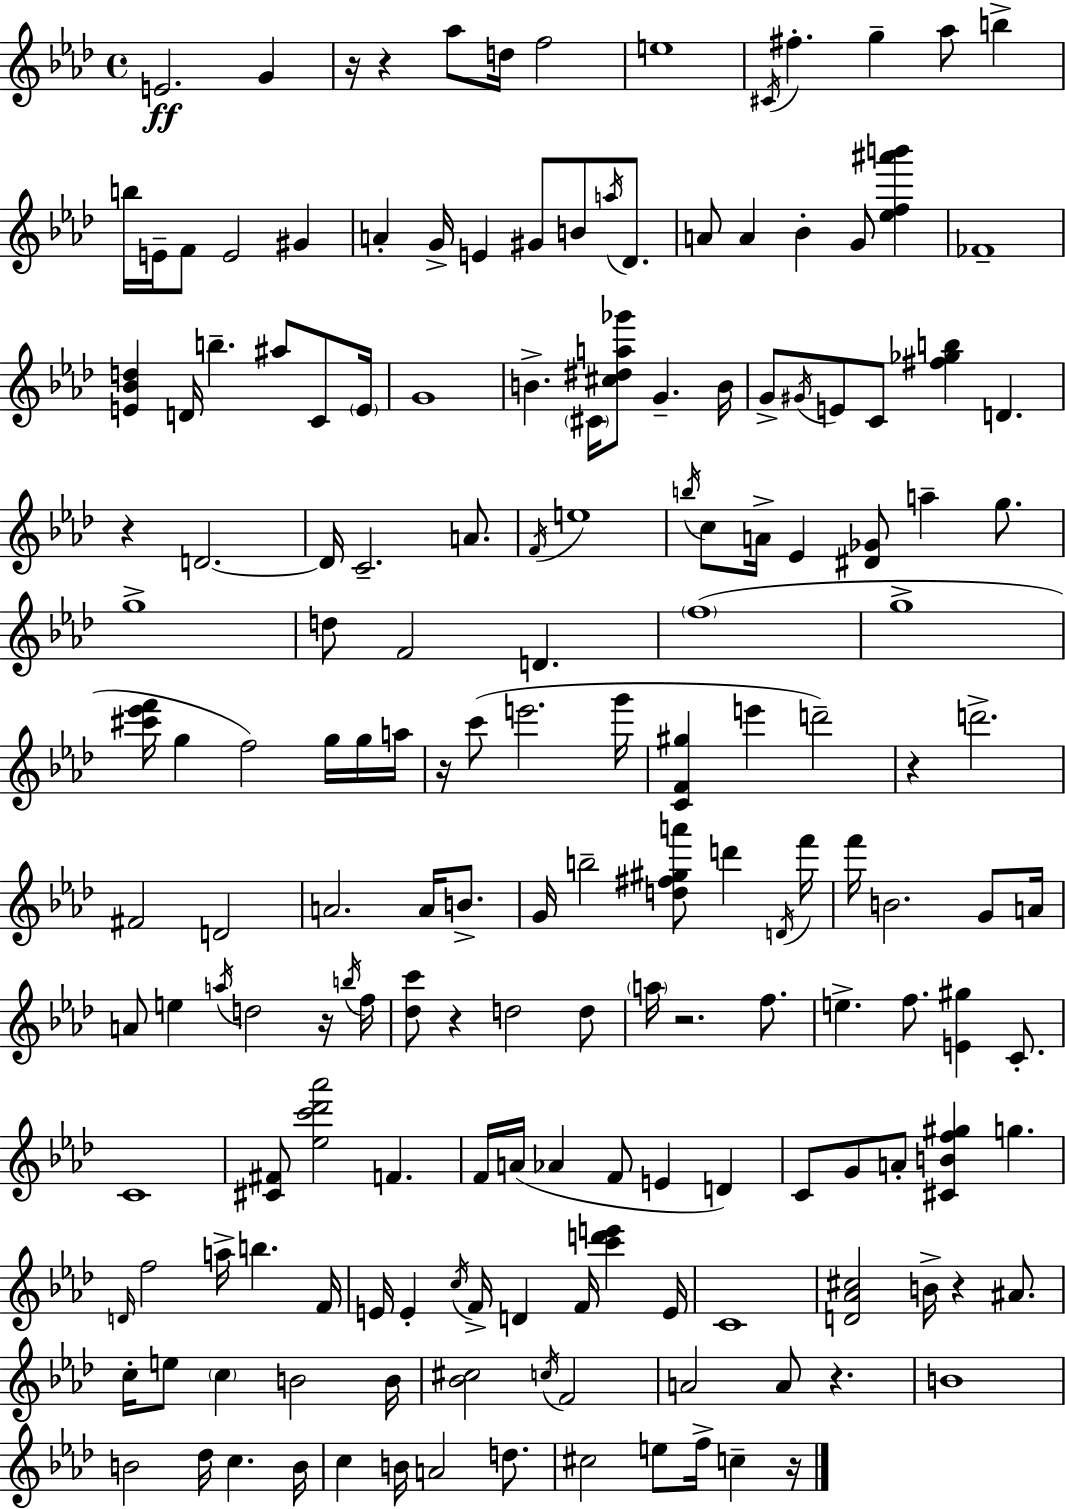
{
  \clef treble
  \time 4/4
  \defaultTimeSignature
  \key f \minor
  e'2.\ff g'4 | r16 r4 aes''8 d''16 f''2 | e''1 | \acciaccatura { cis'16 } fis''4.-. g''4-- aes''8 b''4-> | \break b''16 e'16-- f'8 e'2 gis'4 | a'4-. g'16-> e'4 gis'8 b'8 \acciaccatura { a''16 } des'8. | a'8 a'4 bes'4-. g'8 <ees'' f'' ais''' b'''>4 | fes'1-- | \break <e' bes' d''>4 d'16 b''4.-- ais''8 c'8 \parenthesize e'16 | g'1 | b'4.-> \parenthesize cis'16 <cis'' dis'' a'' ges'''>8 g'4.-- b'16 | g'8-> \acciaccatura { gis'16 } e'8 c'8 <fis'' ges'' b''>4 d'4. | \break r4 d'2.~ | d'16 c'2.-- a'8. | \acciaccatura { f'16 } e''1 | \acciaccatura { b''16 } c''8 a'16-> ees'4 <dis' ges'>8 a''4-- g''8. | \break g''1-> | d''8 f'2 d'4. | \parenthesize f''1( | g''1-> | \break <cis''' ees''' f'''>16 g''4 f''2) g''16 g''16 a''16 | r16 c'''8( e'''2. g'''16 | <c' f' gis''>4 e'''4 d'''2--) | r4 d'''2.-> | \break fis'2 d'2 | a'2. a'16 b'8.-> | g'16 b''2-- <d'' fis'' gis'' a'''>8 d'''4 \acciaccatura { d'16 } f'''16 | f'''16 b'2. g'8 a'16 | \break a'8 e''4 \acciaccatura { a''16 } d''2 r16 \acciaccatura { b''16 } f''16 | <des'' c'''>8 r4 d''2 d''8 | \parenthesize a''16 r2. f''8. | e''4.-> f''8. <e' gis''>4 c'8.-. | \break c'1 | <cis' fis'>8 <ees'' c''' des''' aes'''>2 f'4. | f'16 a'16( aes'4 f'8 e'4 d'4) | c'8 g'8 a'8-. <cis' b' f'' gis''>4 g''4. | \break \grace { d'16 } f''2 a''16-> b''4. f'16 | e'16 e'4-. \acciaccatura { c''16 } f'16-> d'4 f'16 <c''' d''' e'''>4 e'16 | c'1 | <d' aes' cis''>2 b'16-> r4 ais'8. | \break c''16-. e''8 \parenthesize c''4 b'2 b'16 | <bes' cis''>2 \acciaccatura { c''16 } f'2 | a'2 a'8 r4. | b'1 | \break b'2 des''16 c''4. b'16 | c''4 b'16 a'2 d''8. | cis''2 e''8 f''16-> c''4-- r16 | \bar "|."
}